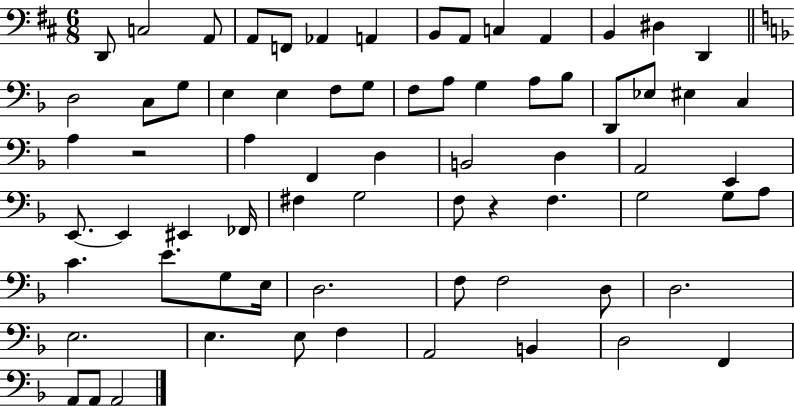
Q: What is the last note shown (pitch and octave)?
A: A2